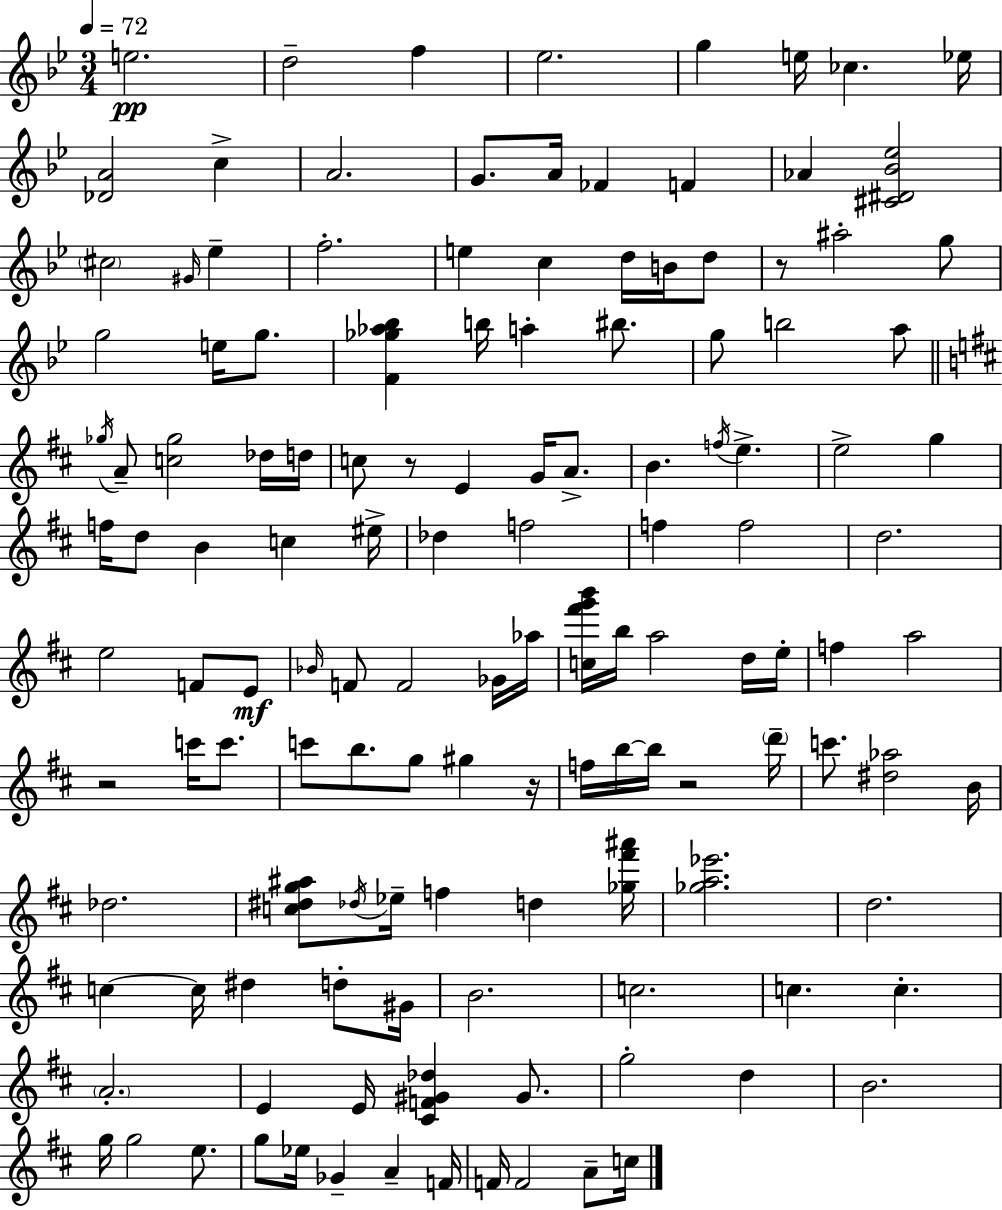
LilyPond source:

{
  \clef treble
  \numericTimeSignature
  \time 3/4
  \key g \minor
  \tempo 4 = 72
  e''2.\pp | d''2-- f''4 | ees''2. | g''4 e''16 ces''4. ees''16 | \break <des' a'>2 c''4-> | a'2. | g'8. a'16 fes'4 f'4 | aes'4 <cis' dis' bes' ees''>2 | \break \parenthesize cis''2 \grace { gis'16 } ees''4-- | f''2.-. | e''4 c''4 d''16 b'16 d''8 | r8 ais''2-. g''8 | \break g''2 e''16 g''8. | <f' ges'' aes'' bes''>4 b''16 a''4-. bis''8. | g''8 b''2 a''8 | \bar "||" \break \key d \major \acciaccatura { ges''16 } a'8-- <c'' ges''>2 des''16 d''16 | c''8 r8 e'4 g'16 a'8.-> | b'4. \acciaccatura { f''16 } e''4.-> | e''2-> g''4 | \break f''16 d''8 b'4 c''4 eis''16-> | des''4 f''2 | f''4 f''2 | d''2. | \break e''2 f'8 e'8\mf | \grace { bes'16 } f'8 f'2 ges'16 aes''16 | <c'' fis''' g''' b'''>16 b''16 a''2 d''16 e''16-. | f''4 a''2 | \break r2 c'''16 c'''8. | c'''8 b''8. g''8 gis''4 r16 | f''16 b''16~ b''16 r2 \parenthesize d'''16-- | c'''8. <dis'' aes''>2 b'16 | \break des''2. | <c'' dis'' g'' ais''>8 \acciaccatura { des''16 } ees''16-- f''4 d''4 <ges'' fis''' ais'''>16 | <ges'' a'' ees'''>2. | d''2. | \break c''4~ c''16 dis''4 d''8-. gis'16 | b'2. | c''2. | c''4. c''4.-. | \break \parenthesize a'2.-. | e'4 e'16 <cis' f' gis' des''>4 gis'8. | g''2-. d''4 | b'2. | \break g''16 g''2 e''8. | g''8 ees''16 ges'4-- a'4-- f'16 | f'16 f'2 a'8-- c''16 | \bar "|."
}